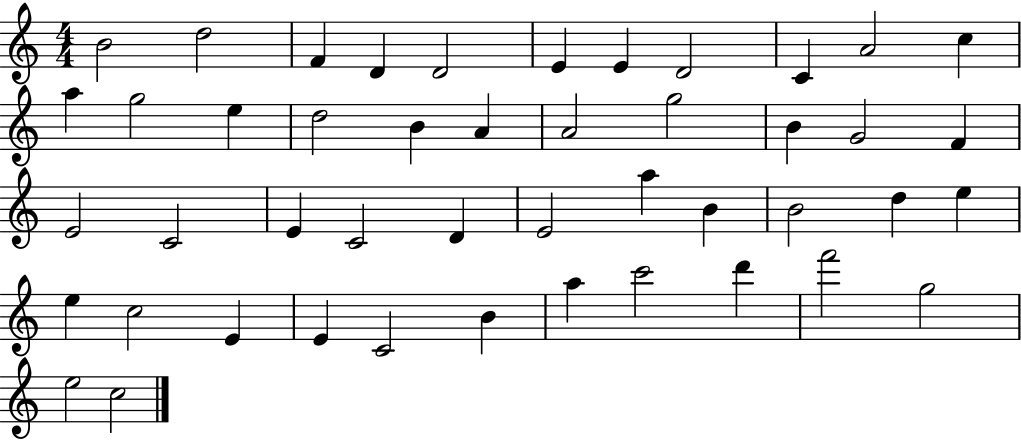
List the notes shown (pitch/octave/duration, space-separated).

B4/h D5/h F4/q D4/q D4/h E4/q E4/q D4/h C4/q A4/h C5/q A5/q G5/h E5/q D5/h B4/q A4/q A4/h G5/h B4/q G4/h F4/q E4/h C4/h E4/q C4/h D4/q E4/h A5/q B4/q B4/h D5/q E5/q E5/q C5/h E4/q E4/q C4/h B4/q A5/q C6/h D6/q F6/h G5/h E5/h C5/h